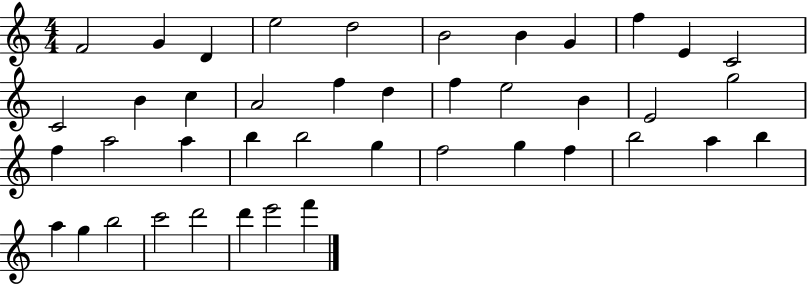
{
  \clef treble
  \numericTimeSignature
  \time 4/4
  \key c \major
  f'2 g'4 d'4 | e''2 d''2 | b'2 b'4 g'4 | f''4 e'4 c'2 | \break c'2 b'4 c''4 | a'2 f''4 d''4 | f''4 e''2 b'4 | e'2 g''2 | \break f''4 a''2 a''4 | b''4 b''2 g''4 | f''2 g''4 f''4 | b''2 a''4 b''4 | \break a''4 g''4 b''2 | c'''2 d'''2 | d'''4 e'''2 f'''4 | \bar "|."
}